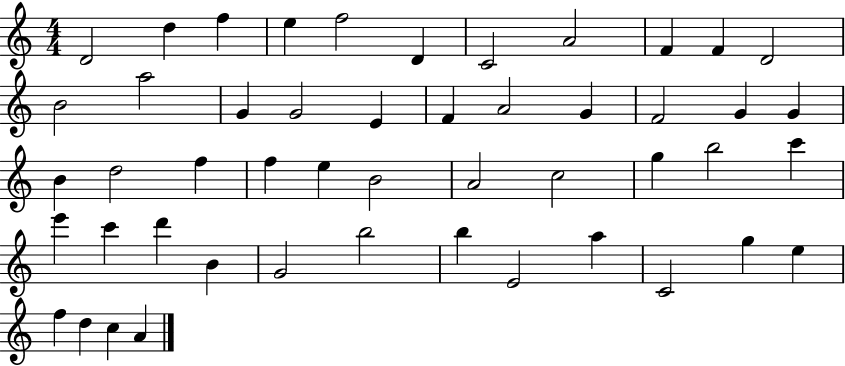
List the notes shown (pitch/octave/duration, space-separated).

D4/h D5/q F5/q E5/q F5/h D4/q C4/h A4/h F4/q F4/q D4/h B4/h A5/h G4/q G4/h E4/q F4/q A4/h G4/q F4/h G4/q G4/q B4/q D5/h F5/q F5/q E5/q B4/h A4/h C5/h G5/q B5/h C6/q E6/q C6/q D6/q B4/q G4/h B5/h B5/q E4/h A5/q C4/h G5/q E5/q F5/q D5/q C5/q A4/q